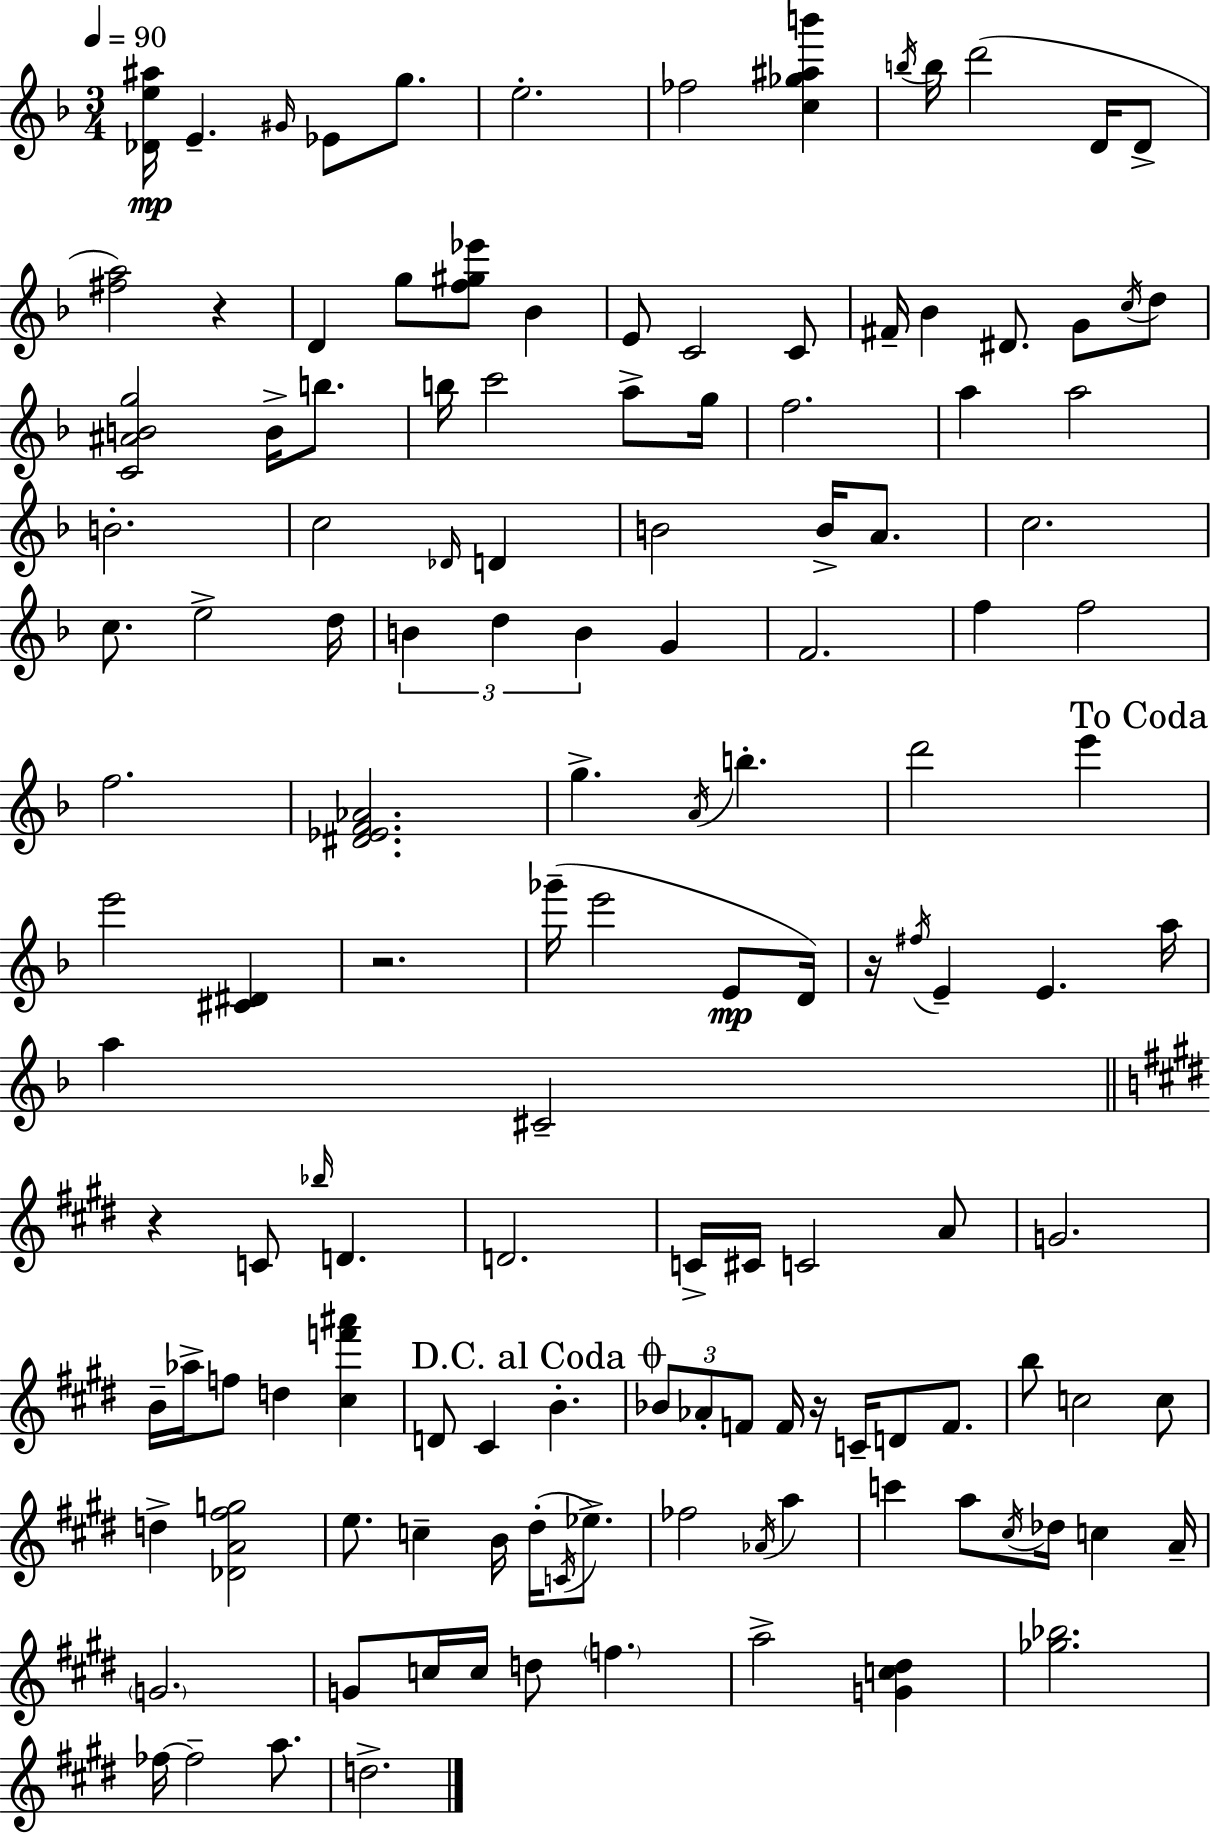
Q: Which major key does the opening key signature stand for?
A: F major